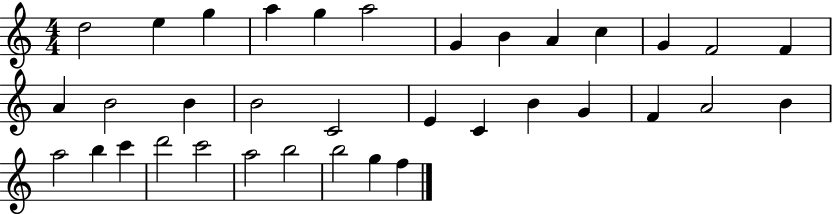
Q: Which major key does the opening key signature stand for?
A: C major